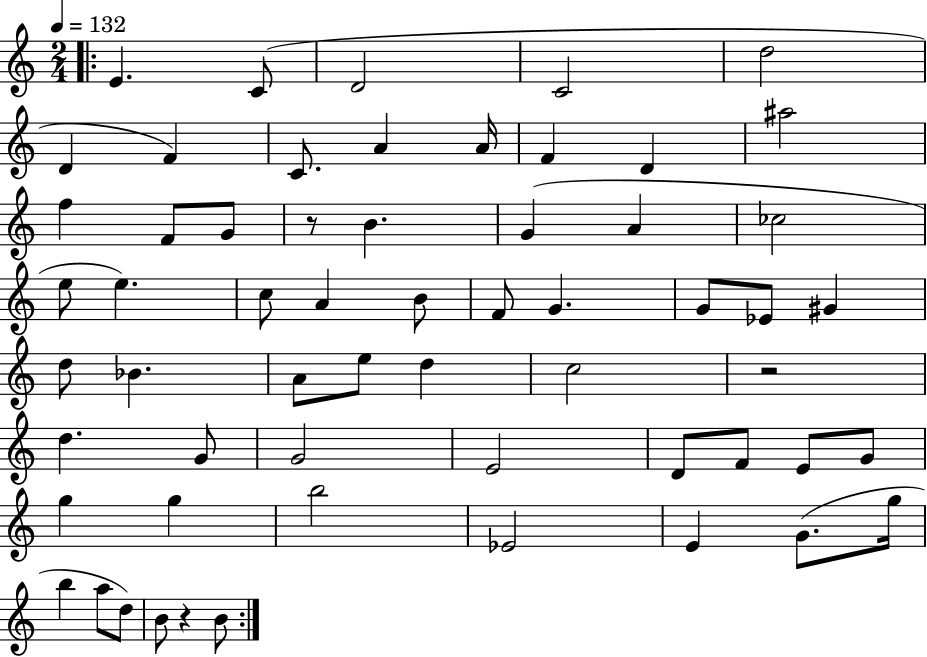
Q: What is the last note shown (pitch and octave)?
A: B4